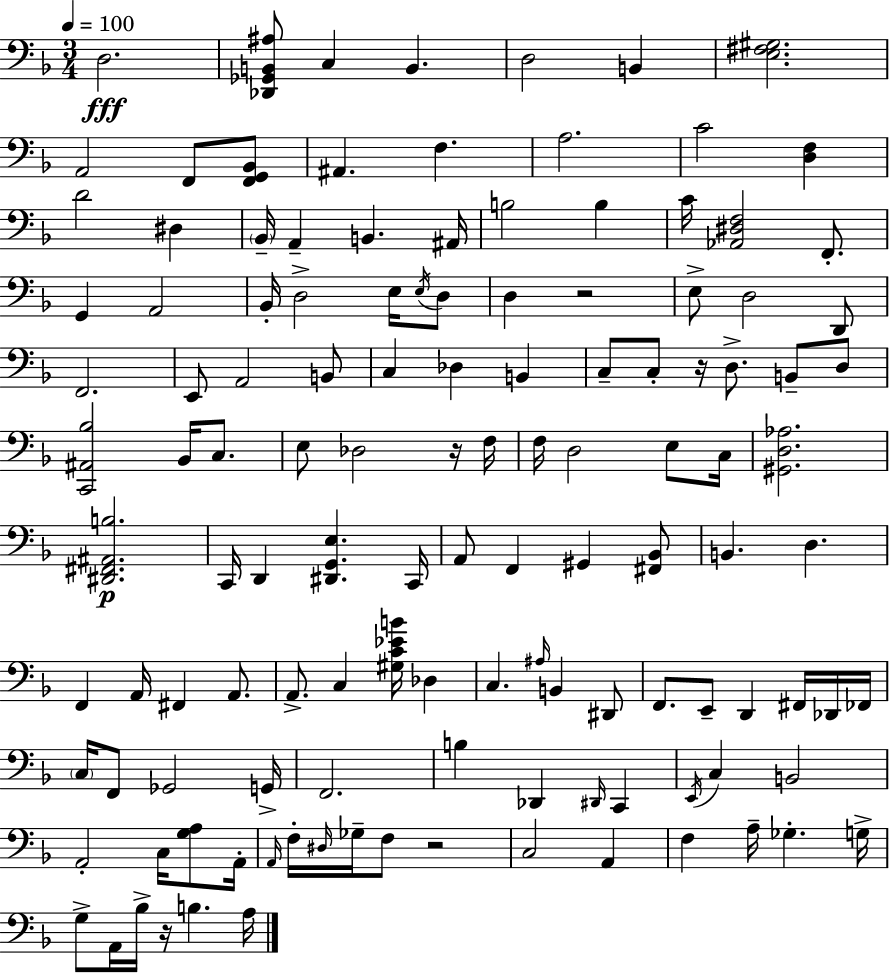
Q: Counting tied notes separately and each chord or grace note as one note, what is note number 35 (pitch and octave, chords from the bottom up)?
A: E3